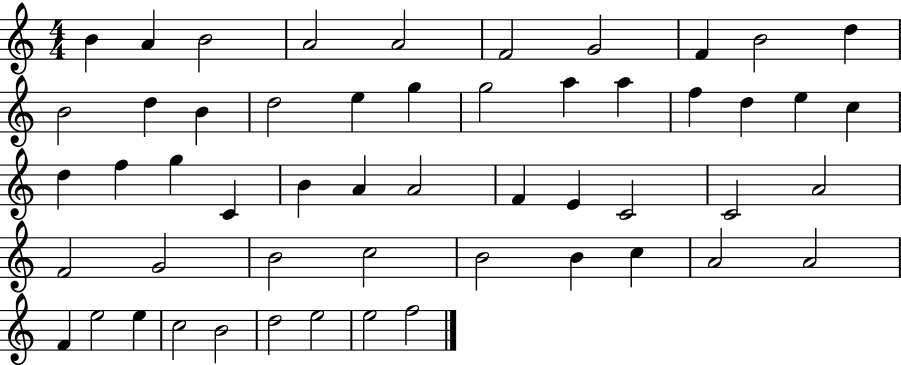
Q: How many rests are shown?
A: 0